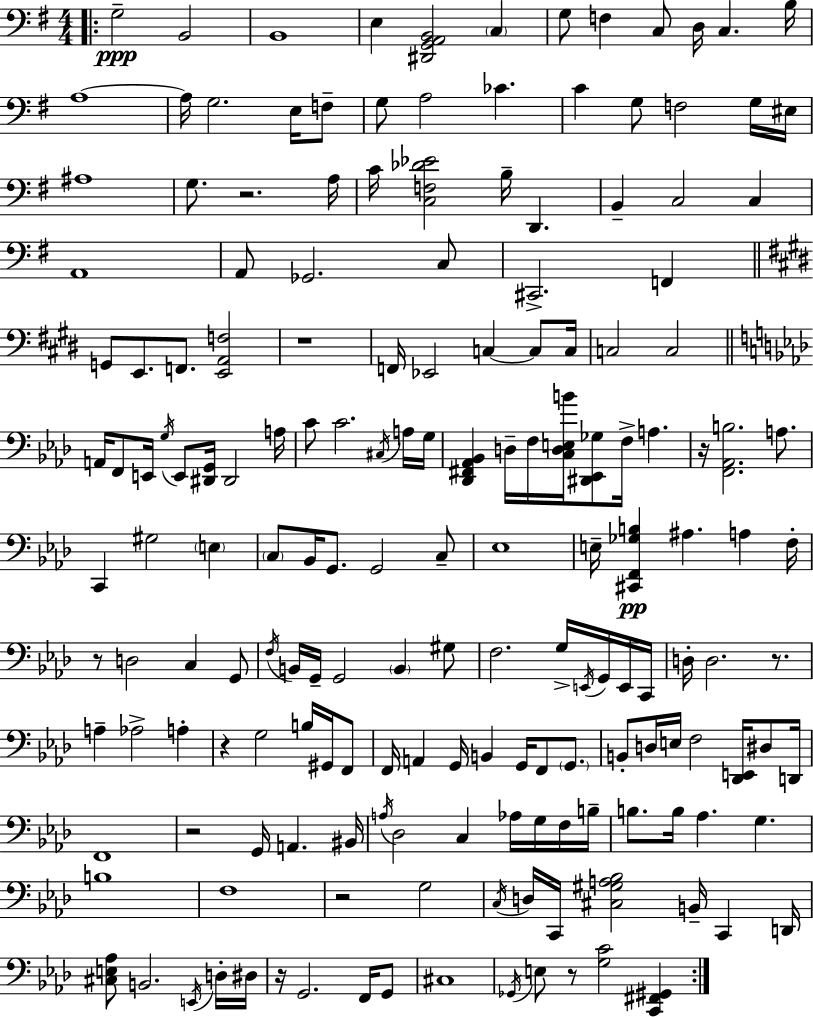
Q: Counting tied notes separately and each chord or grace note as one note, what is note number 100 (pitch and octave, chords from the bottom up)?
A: E2